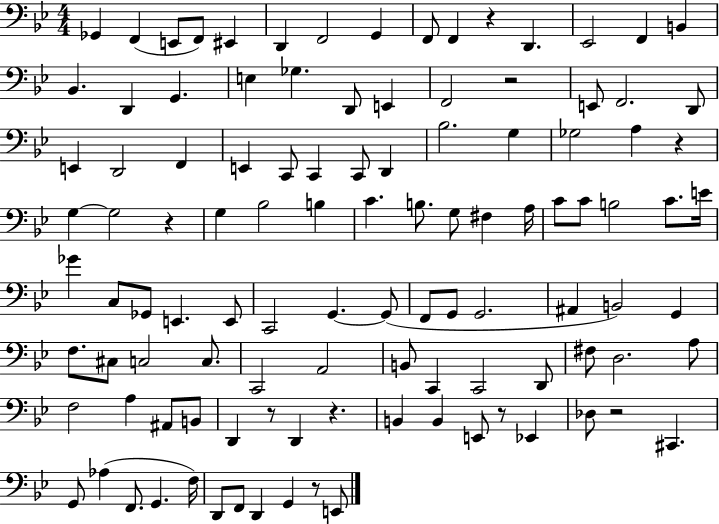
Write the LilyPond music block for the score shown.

{
  \clef bass
  \numericTimeSignature
  \time 4/4
  \key bes \major
  ges,4 f,4( e,8 f,8) eis,4 | d,4 f,2 g,4 | f,8 f,4 r4 d,4. | ees,2 f,4 b,4 | \break bes,4. d,4 g,4. | e4 ges4. d,8 e,4 | f,2 r2 | e,8 f,2. d,8 | \break e,4 d,2 f,4 | e,4 c,8 c,4 c,8 d,4 | bes2. g4 | ges2 a4 r4 | \break g4~ g2 r4 | g4 bes2 b4 | c'4. b8. g8 fis4 a16 | c'8 c'8 b2 c'8. e'16 | \break ges'4 c8 ges,8 e,4. e,8 | c,2 g,4.~ g,8( | f,8 g,8 g,2. | ais,4 b,2) g,4 | \break f8. cis8 c2 c8. | c,2 a,2 | b,8 c,4 c,2 d,8 | fis8 d2. a8 | \break f2 a4 ais,8 b,8 | d,4 r8 d,4 r4. | b,4 b,4 e,8 r8 ees,4 | des8 r2 cis,4. | \break g,8 aes4( f,8. g,4. f16) | d,8 f,8 d,4 g,4 r8 e,8 | \bar "|."
}